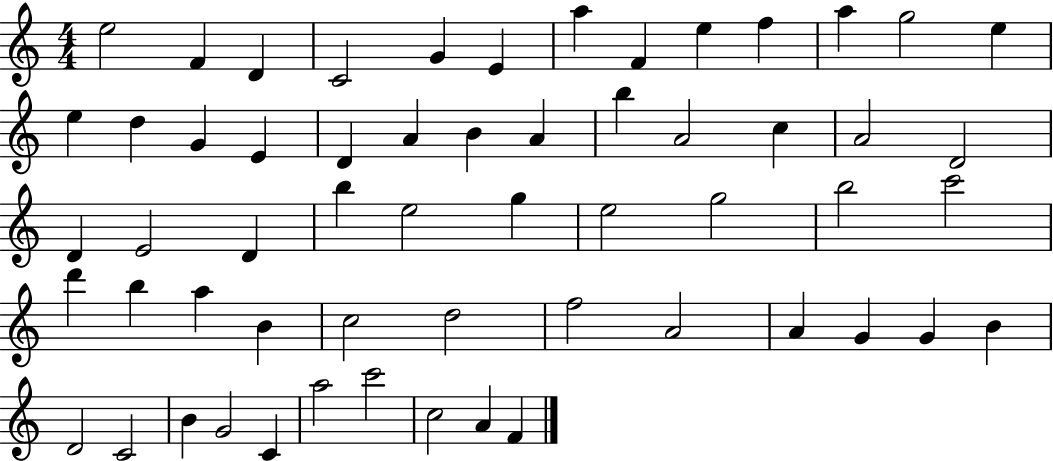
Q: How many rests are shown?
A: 0